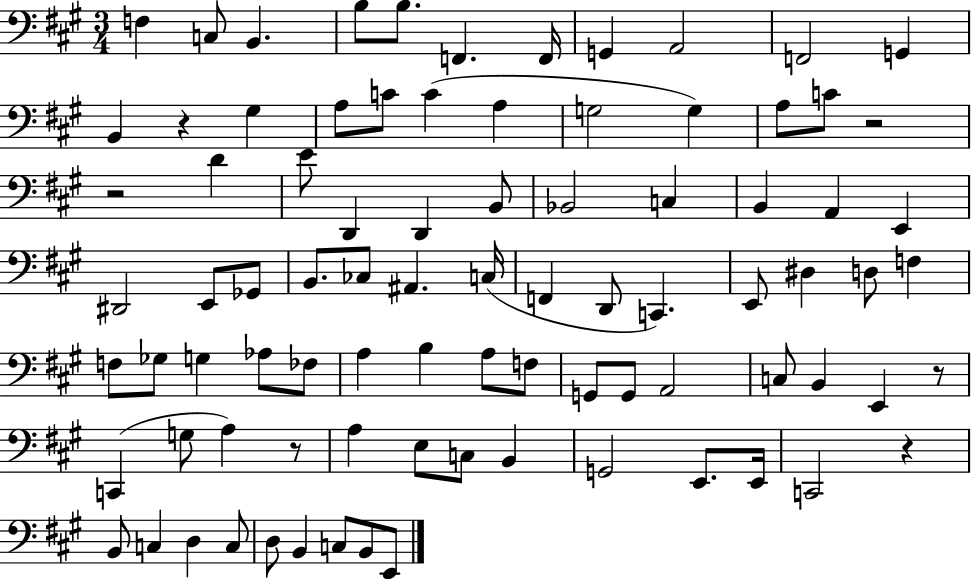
{
  \clef bass
  \numericTimeSignature
  \time 3/4
  \key a \major
  f4 c8 b,4. | b8 b8. f,4. f,16 | g,4 a,2 | f,2 g,4 | \break b,4 r4 gis4 | a8 c'8 c'4( a4 | g2 g4) | a8 c'8 r2 | \break r2 d'4 | e'8 d,4 d,4 b,8 | bes,2 c4 | b,4 a,4 e,4 | \break dis,2 e,8 ges,8 | b,8. ces8 ais,4. c16( | f,4 d,8 c,4.) | e,8 dis4 d8 f4 | \break f8 ges8 g4 aes8 fes8 | a4 b4 a8 f8 | g,8 g,8 a,2 | c8 b,4 e,4 r8 | \break c,4( g8 a4) r8 | a4 e8 c8 b,4 | g,2 e,8. e,16 | c,2 r4 | \break b,8 c4 d4 c8 | d8 b,4 c8 b,8 e,8 | \bar "|."
}